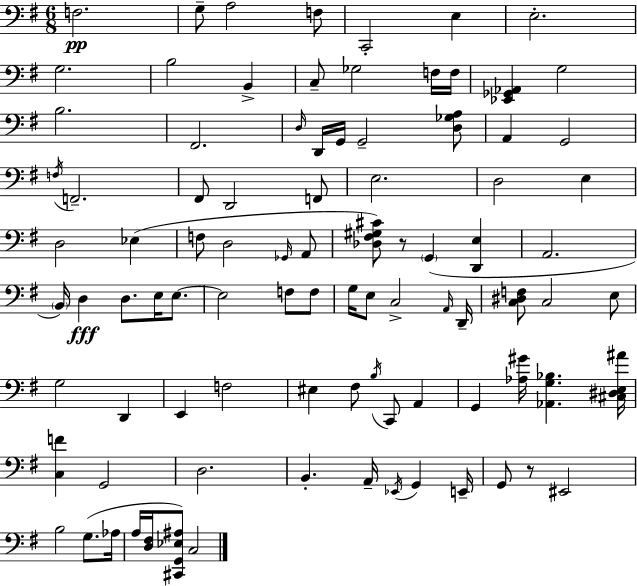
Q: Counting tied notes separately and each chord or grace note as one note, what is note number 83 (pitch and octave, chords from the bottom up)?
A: B3